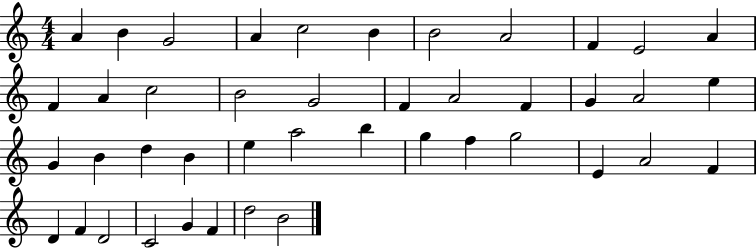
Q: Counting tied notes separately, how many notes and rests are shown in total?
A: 43